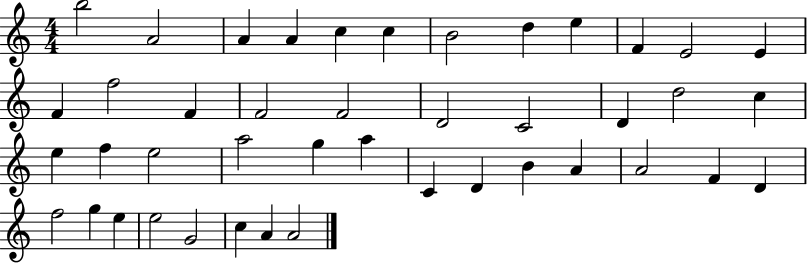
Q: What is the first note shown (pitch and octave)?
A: B5